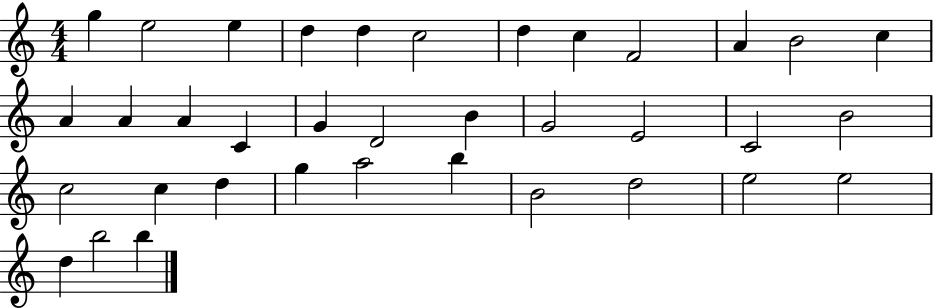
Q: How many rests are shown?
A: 0